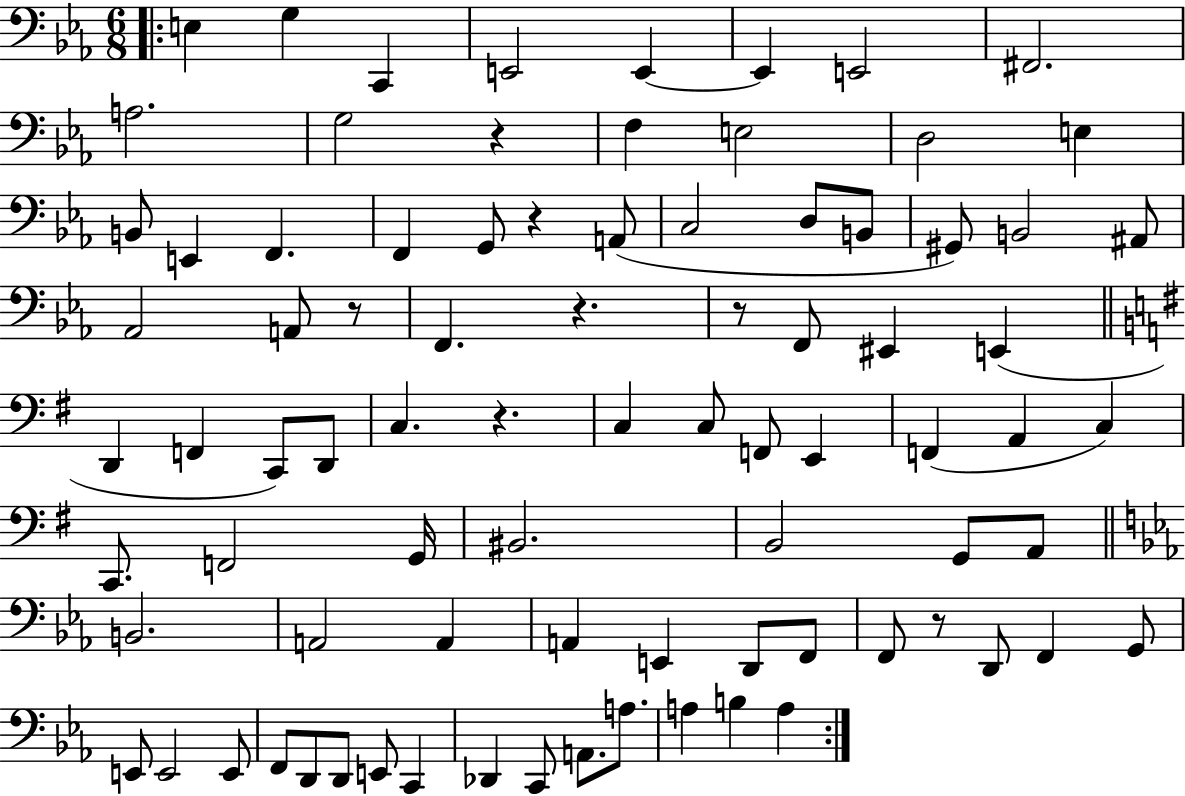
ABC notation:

X:1
T:
M:6/8
L:1/8
K:Eb clef=bass
|: =E,2 G,2 C,,2 | =E,,4 =E,,2- | =E,,2 =E,,4 | ^F,,6 |
=A,6 | G,4 z2 | F,2 =E,4 | D,4 =E,2 |
=B,, =E,,2 F,,3 | F,,2 G,, z2 (=A,, | C,4 D, =B,, | ^G,,) =B,,4 ^A,, |
A,,4 =A,, z | F,,3 z3 | z F,, ^E,,2 (=E,,2 ||
K:G clef=bass
D,,2 =F,,2 C,,) D,, | C,3 z3 | C,2 C, =F,, E,,2 | (=F,,2 A,,2 C,2) |
C,,3/2 =F,,4 G,,/2 | ^B,,6 | B,,4 G,, A,, ||
K:Eb clef=bass
=B,,6 | =A,,4 =A,,2 | =A,,2 =E,,2 D,, F,, | F,, z D,, F,,2 G,, |
=E,, =E,,4 =E,, | F,, D,, D,, =E,, C,,2 | _D,,2 C,, =A,,3/2 =A,3/2 | =A,2 =B,2 =A,2 :|